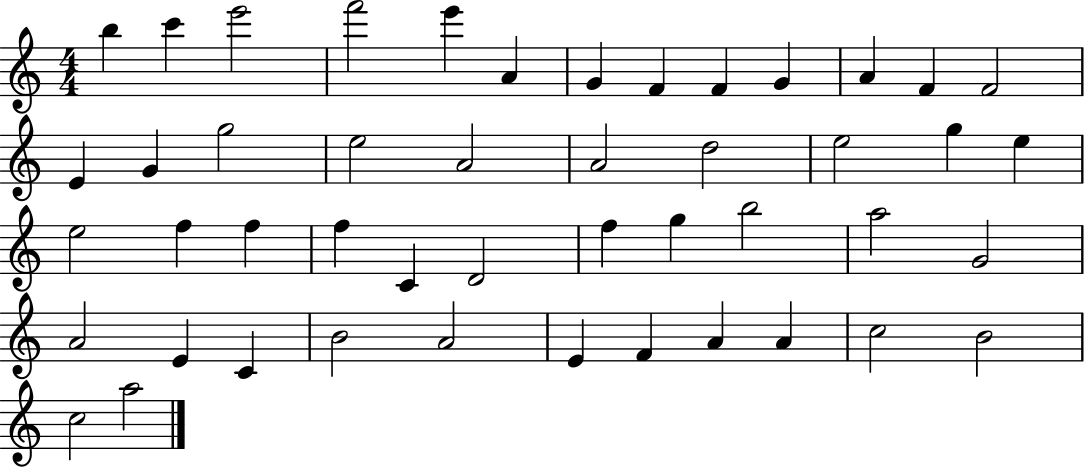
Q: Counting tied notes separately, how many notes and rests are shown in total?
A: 47